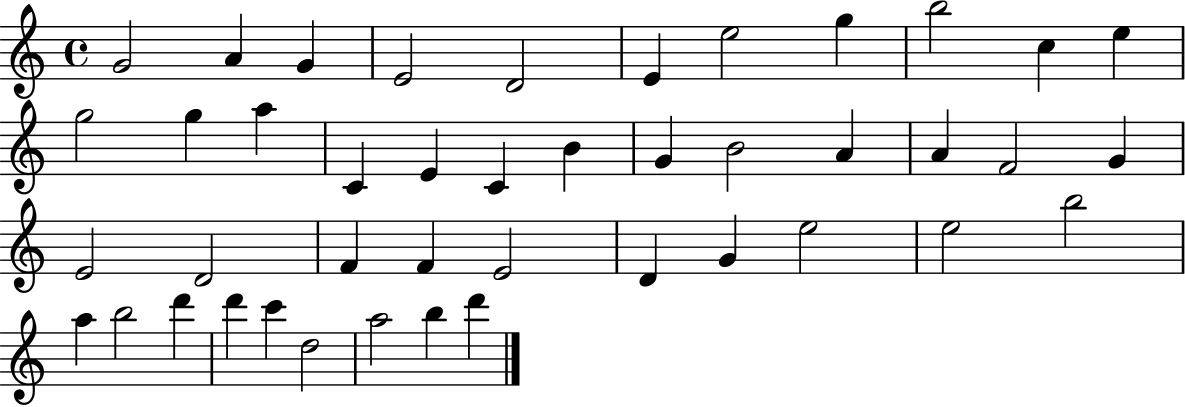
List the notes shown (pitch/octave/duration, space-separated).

G4/h A4/q G4/q E4/h D4/h E4/q E5/h G5/q B5/h C5/q E5/q G5/h G5/q A5/q C4/q E4/q C4/q B4/q G4/q B4/h A4/q A4/q F4/h G4/q E4/h D4/h F4/q F4/q E4/h D4/q G4/q E5/h E5/h B5/h A5/q B5/h D6/q D6/q C6/q D5/h A5/h B5/q D6/q